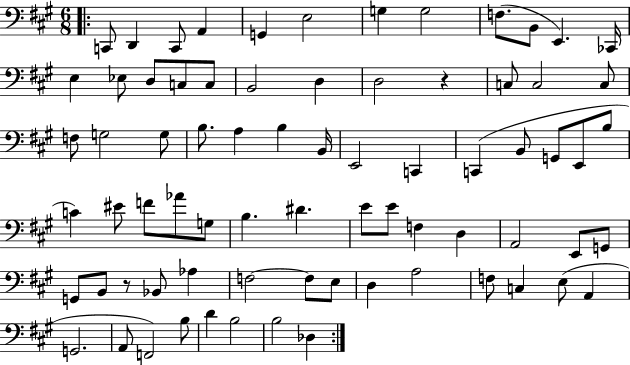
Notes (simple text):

C2/e D2/q C2/e A2/q G2/q E3/h G3/q G3/h F3/e. B2/e E2/q. Cb2/s E3/q Eb3/e D3/e C3/e C3/e B2/h D3/q D3/h R/q C3/e C3/h C3/e F3/e G3/h G3/e B3/e. A3/q B3/q B2/s E2/h C2/q C2/q B2/e G2/e E2/e B3/e C4/q E#4/e F4/e Ab4/e G3/e B3/q. D#4/q. E4/e E4/e F3/q D3/q A2/h E2/e G2/e G2/e B2/e R/e Bb2/e Ab3/q F3/h F3/e E3/e D3/q A3/h F3/e C3/q E3/e A2/q G2/h. A2/e F2/h B3/e D4/q B3/h B3/h Db3/q